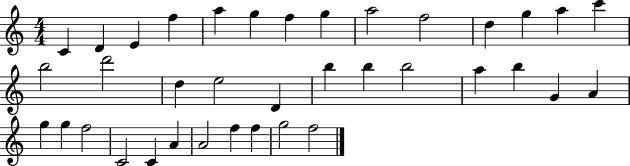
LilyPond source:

{
  \clef treble
  \numericTimeSignature
  \time 4/4
  \key c \major
  c'4 d'4 e'4 f''4 | a''4 g''4 f''4 g''4 | a''2 f''2 | d''4 g''4 a''4 c'''4 | \break b''2 d'''2 | d''4 e''2 d'4 | b''4 b''4 b''2 | a''4 b''4 g'4 a'4 | \break g''4 g''4 f''2 | c'2 c'4 a'4 | a'2 f''4 f''4 | g''2 f''2 | \break \bar "|."
}